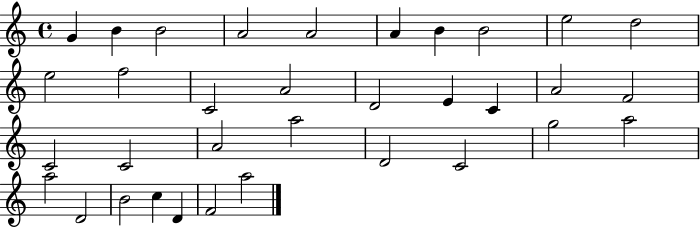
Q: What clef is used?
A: treble